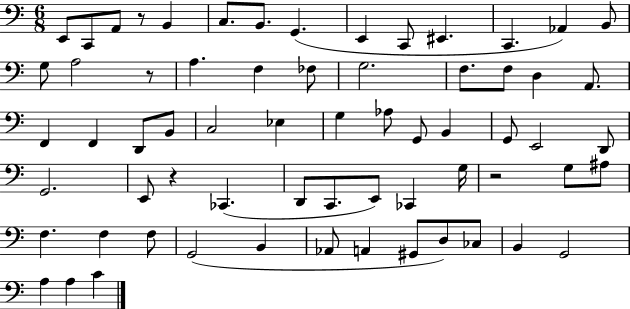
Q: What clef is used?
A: bass